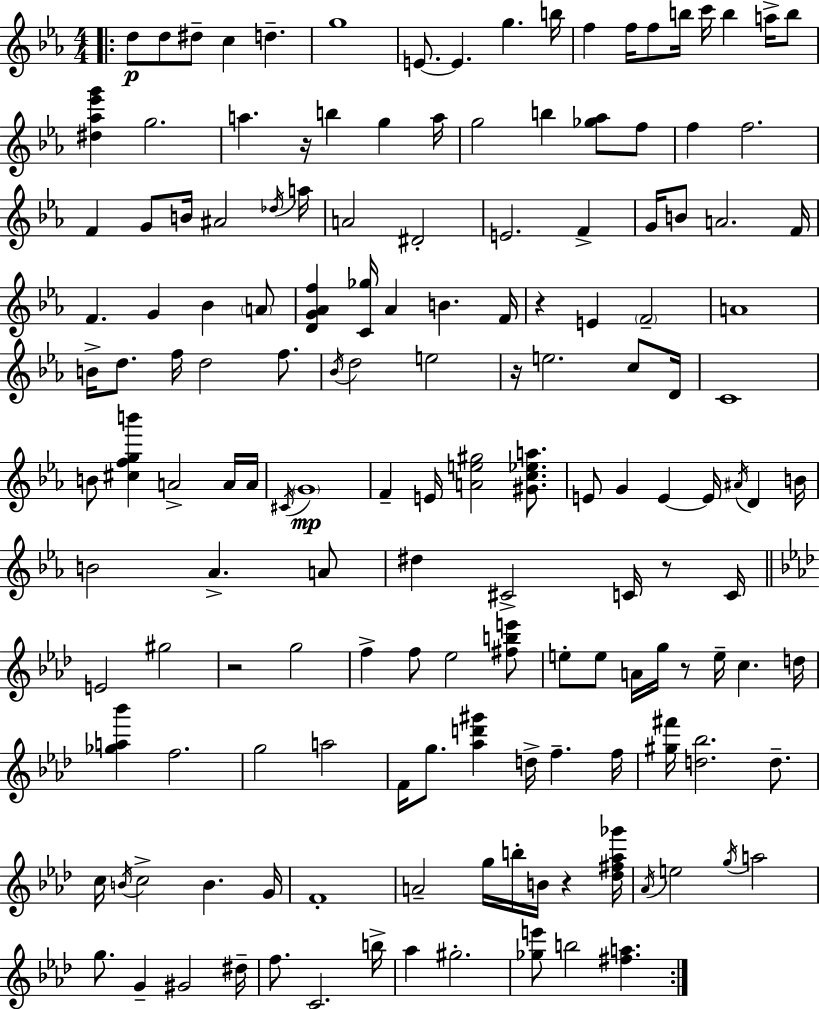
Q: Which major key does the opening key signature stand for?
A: Eb major